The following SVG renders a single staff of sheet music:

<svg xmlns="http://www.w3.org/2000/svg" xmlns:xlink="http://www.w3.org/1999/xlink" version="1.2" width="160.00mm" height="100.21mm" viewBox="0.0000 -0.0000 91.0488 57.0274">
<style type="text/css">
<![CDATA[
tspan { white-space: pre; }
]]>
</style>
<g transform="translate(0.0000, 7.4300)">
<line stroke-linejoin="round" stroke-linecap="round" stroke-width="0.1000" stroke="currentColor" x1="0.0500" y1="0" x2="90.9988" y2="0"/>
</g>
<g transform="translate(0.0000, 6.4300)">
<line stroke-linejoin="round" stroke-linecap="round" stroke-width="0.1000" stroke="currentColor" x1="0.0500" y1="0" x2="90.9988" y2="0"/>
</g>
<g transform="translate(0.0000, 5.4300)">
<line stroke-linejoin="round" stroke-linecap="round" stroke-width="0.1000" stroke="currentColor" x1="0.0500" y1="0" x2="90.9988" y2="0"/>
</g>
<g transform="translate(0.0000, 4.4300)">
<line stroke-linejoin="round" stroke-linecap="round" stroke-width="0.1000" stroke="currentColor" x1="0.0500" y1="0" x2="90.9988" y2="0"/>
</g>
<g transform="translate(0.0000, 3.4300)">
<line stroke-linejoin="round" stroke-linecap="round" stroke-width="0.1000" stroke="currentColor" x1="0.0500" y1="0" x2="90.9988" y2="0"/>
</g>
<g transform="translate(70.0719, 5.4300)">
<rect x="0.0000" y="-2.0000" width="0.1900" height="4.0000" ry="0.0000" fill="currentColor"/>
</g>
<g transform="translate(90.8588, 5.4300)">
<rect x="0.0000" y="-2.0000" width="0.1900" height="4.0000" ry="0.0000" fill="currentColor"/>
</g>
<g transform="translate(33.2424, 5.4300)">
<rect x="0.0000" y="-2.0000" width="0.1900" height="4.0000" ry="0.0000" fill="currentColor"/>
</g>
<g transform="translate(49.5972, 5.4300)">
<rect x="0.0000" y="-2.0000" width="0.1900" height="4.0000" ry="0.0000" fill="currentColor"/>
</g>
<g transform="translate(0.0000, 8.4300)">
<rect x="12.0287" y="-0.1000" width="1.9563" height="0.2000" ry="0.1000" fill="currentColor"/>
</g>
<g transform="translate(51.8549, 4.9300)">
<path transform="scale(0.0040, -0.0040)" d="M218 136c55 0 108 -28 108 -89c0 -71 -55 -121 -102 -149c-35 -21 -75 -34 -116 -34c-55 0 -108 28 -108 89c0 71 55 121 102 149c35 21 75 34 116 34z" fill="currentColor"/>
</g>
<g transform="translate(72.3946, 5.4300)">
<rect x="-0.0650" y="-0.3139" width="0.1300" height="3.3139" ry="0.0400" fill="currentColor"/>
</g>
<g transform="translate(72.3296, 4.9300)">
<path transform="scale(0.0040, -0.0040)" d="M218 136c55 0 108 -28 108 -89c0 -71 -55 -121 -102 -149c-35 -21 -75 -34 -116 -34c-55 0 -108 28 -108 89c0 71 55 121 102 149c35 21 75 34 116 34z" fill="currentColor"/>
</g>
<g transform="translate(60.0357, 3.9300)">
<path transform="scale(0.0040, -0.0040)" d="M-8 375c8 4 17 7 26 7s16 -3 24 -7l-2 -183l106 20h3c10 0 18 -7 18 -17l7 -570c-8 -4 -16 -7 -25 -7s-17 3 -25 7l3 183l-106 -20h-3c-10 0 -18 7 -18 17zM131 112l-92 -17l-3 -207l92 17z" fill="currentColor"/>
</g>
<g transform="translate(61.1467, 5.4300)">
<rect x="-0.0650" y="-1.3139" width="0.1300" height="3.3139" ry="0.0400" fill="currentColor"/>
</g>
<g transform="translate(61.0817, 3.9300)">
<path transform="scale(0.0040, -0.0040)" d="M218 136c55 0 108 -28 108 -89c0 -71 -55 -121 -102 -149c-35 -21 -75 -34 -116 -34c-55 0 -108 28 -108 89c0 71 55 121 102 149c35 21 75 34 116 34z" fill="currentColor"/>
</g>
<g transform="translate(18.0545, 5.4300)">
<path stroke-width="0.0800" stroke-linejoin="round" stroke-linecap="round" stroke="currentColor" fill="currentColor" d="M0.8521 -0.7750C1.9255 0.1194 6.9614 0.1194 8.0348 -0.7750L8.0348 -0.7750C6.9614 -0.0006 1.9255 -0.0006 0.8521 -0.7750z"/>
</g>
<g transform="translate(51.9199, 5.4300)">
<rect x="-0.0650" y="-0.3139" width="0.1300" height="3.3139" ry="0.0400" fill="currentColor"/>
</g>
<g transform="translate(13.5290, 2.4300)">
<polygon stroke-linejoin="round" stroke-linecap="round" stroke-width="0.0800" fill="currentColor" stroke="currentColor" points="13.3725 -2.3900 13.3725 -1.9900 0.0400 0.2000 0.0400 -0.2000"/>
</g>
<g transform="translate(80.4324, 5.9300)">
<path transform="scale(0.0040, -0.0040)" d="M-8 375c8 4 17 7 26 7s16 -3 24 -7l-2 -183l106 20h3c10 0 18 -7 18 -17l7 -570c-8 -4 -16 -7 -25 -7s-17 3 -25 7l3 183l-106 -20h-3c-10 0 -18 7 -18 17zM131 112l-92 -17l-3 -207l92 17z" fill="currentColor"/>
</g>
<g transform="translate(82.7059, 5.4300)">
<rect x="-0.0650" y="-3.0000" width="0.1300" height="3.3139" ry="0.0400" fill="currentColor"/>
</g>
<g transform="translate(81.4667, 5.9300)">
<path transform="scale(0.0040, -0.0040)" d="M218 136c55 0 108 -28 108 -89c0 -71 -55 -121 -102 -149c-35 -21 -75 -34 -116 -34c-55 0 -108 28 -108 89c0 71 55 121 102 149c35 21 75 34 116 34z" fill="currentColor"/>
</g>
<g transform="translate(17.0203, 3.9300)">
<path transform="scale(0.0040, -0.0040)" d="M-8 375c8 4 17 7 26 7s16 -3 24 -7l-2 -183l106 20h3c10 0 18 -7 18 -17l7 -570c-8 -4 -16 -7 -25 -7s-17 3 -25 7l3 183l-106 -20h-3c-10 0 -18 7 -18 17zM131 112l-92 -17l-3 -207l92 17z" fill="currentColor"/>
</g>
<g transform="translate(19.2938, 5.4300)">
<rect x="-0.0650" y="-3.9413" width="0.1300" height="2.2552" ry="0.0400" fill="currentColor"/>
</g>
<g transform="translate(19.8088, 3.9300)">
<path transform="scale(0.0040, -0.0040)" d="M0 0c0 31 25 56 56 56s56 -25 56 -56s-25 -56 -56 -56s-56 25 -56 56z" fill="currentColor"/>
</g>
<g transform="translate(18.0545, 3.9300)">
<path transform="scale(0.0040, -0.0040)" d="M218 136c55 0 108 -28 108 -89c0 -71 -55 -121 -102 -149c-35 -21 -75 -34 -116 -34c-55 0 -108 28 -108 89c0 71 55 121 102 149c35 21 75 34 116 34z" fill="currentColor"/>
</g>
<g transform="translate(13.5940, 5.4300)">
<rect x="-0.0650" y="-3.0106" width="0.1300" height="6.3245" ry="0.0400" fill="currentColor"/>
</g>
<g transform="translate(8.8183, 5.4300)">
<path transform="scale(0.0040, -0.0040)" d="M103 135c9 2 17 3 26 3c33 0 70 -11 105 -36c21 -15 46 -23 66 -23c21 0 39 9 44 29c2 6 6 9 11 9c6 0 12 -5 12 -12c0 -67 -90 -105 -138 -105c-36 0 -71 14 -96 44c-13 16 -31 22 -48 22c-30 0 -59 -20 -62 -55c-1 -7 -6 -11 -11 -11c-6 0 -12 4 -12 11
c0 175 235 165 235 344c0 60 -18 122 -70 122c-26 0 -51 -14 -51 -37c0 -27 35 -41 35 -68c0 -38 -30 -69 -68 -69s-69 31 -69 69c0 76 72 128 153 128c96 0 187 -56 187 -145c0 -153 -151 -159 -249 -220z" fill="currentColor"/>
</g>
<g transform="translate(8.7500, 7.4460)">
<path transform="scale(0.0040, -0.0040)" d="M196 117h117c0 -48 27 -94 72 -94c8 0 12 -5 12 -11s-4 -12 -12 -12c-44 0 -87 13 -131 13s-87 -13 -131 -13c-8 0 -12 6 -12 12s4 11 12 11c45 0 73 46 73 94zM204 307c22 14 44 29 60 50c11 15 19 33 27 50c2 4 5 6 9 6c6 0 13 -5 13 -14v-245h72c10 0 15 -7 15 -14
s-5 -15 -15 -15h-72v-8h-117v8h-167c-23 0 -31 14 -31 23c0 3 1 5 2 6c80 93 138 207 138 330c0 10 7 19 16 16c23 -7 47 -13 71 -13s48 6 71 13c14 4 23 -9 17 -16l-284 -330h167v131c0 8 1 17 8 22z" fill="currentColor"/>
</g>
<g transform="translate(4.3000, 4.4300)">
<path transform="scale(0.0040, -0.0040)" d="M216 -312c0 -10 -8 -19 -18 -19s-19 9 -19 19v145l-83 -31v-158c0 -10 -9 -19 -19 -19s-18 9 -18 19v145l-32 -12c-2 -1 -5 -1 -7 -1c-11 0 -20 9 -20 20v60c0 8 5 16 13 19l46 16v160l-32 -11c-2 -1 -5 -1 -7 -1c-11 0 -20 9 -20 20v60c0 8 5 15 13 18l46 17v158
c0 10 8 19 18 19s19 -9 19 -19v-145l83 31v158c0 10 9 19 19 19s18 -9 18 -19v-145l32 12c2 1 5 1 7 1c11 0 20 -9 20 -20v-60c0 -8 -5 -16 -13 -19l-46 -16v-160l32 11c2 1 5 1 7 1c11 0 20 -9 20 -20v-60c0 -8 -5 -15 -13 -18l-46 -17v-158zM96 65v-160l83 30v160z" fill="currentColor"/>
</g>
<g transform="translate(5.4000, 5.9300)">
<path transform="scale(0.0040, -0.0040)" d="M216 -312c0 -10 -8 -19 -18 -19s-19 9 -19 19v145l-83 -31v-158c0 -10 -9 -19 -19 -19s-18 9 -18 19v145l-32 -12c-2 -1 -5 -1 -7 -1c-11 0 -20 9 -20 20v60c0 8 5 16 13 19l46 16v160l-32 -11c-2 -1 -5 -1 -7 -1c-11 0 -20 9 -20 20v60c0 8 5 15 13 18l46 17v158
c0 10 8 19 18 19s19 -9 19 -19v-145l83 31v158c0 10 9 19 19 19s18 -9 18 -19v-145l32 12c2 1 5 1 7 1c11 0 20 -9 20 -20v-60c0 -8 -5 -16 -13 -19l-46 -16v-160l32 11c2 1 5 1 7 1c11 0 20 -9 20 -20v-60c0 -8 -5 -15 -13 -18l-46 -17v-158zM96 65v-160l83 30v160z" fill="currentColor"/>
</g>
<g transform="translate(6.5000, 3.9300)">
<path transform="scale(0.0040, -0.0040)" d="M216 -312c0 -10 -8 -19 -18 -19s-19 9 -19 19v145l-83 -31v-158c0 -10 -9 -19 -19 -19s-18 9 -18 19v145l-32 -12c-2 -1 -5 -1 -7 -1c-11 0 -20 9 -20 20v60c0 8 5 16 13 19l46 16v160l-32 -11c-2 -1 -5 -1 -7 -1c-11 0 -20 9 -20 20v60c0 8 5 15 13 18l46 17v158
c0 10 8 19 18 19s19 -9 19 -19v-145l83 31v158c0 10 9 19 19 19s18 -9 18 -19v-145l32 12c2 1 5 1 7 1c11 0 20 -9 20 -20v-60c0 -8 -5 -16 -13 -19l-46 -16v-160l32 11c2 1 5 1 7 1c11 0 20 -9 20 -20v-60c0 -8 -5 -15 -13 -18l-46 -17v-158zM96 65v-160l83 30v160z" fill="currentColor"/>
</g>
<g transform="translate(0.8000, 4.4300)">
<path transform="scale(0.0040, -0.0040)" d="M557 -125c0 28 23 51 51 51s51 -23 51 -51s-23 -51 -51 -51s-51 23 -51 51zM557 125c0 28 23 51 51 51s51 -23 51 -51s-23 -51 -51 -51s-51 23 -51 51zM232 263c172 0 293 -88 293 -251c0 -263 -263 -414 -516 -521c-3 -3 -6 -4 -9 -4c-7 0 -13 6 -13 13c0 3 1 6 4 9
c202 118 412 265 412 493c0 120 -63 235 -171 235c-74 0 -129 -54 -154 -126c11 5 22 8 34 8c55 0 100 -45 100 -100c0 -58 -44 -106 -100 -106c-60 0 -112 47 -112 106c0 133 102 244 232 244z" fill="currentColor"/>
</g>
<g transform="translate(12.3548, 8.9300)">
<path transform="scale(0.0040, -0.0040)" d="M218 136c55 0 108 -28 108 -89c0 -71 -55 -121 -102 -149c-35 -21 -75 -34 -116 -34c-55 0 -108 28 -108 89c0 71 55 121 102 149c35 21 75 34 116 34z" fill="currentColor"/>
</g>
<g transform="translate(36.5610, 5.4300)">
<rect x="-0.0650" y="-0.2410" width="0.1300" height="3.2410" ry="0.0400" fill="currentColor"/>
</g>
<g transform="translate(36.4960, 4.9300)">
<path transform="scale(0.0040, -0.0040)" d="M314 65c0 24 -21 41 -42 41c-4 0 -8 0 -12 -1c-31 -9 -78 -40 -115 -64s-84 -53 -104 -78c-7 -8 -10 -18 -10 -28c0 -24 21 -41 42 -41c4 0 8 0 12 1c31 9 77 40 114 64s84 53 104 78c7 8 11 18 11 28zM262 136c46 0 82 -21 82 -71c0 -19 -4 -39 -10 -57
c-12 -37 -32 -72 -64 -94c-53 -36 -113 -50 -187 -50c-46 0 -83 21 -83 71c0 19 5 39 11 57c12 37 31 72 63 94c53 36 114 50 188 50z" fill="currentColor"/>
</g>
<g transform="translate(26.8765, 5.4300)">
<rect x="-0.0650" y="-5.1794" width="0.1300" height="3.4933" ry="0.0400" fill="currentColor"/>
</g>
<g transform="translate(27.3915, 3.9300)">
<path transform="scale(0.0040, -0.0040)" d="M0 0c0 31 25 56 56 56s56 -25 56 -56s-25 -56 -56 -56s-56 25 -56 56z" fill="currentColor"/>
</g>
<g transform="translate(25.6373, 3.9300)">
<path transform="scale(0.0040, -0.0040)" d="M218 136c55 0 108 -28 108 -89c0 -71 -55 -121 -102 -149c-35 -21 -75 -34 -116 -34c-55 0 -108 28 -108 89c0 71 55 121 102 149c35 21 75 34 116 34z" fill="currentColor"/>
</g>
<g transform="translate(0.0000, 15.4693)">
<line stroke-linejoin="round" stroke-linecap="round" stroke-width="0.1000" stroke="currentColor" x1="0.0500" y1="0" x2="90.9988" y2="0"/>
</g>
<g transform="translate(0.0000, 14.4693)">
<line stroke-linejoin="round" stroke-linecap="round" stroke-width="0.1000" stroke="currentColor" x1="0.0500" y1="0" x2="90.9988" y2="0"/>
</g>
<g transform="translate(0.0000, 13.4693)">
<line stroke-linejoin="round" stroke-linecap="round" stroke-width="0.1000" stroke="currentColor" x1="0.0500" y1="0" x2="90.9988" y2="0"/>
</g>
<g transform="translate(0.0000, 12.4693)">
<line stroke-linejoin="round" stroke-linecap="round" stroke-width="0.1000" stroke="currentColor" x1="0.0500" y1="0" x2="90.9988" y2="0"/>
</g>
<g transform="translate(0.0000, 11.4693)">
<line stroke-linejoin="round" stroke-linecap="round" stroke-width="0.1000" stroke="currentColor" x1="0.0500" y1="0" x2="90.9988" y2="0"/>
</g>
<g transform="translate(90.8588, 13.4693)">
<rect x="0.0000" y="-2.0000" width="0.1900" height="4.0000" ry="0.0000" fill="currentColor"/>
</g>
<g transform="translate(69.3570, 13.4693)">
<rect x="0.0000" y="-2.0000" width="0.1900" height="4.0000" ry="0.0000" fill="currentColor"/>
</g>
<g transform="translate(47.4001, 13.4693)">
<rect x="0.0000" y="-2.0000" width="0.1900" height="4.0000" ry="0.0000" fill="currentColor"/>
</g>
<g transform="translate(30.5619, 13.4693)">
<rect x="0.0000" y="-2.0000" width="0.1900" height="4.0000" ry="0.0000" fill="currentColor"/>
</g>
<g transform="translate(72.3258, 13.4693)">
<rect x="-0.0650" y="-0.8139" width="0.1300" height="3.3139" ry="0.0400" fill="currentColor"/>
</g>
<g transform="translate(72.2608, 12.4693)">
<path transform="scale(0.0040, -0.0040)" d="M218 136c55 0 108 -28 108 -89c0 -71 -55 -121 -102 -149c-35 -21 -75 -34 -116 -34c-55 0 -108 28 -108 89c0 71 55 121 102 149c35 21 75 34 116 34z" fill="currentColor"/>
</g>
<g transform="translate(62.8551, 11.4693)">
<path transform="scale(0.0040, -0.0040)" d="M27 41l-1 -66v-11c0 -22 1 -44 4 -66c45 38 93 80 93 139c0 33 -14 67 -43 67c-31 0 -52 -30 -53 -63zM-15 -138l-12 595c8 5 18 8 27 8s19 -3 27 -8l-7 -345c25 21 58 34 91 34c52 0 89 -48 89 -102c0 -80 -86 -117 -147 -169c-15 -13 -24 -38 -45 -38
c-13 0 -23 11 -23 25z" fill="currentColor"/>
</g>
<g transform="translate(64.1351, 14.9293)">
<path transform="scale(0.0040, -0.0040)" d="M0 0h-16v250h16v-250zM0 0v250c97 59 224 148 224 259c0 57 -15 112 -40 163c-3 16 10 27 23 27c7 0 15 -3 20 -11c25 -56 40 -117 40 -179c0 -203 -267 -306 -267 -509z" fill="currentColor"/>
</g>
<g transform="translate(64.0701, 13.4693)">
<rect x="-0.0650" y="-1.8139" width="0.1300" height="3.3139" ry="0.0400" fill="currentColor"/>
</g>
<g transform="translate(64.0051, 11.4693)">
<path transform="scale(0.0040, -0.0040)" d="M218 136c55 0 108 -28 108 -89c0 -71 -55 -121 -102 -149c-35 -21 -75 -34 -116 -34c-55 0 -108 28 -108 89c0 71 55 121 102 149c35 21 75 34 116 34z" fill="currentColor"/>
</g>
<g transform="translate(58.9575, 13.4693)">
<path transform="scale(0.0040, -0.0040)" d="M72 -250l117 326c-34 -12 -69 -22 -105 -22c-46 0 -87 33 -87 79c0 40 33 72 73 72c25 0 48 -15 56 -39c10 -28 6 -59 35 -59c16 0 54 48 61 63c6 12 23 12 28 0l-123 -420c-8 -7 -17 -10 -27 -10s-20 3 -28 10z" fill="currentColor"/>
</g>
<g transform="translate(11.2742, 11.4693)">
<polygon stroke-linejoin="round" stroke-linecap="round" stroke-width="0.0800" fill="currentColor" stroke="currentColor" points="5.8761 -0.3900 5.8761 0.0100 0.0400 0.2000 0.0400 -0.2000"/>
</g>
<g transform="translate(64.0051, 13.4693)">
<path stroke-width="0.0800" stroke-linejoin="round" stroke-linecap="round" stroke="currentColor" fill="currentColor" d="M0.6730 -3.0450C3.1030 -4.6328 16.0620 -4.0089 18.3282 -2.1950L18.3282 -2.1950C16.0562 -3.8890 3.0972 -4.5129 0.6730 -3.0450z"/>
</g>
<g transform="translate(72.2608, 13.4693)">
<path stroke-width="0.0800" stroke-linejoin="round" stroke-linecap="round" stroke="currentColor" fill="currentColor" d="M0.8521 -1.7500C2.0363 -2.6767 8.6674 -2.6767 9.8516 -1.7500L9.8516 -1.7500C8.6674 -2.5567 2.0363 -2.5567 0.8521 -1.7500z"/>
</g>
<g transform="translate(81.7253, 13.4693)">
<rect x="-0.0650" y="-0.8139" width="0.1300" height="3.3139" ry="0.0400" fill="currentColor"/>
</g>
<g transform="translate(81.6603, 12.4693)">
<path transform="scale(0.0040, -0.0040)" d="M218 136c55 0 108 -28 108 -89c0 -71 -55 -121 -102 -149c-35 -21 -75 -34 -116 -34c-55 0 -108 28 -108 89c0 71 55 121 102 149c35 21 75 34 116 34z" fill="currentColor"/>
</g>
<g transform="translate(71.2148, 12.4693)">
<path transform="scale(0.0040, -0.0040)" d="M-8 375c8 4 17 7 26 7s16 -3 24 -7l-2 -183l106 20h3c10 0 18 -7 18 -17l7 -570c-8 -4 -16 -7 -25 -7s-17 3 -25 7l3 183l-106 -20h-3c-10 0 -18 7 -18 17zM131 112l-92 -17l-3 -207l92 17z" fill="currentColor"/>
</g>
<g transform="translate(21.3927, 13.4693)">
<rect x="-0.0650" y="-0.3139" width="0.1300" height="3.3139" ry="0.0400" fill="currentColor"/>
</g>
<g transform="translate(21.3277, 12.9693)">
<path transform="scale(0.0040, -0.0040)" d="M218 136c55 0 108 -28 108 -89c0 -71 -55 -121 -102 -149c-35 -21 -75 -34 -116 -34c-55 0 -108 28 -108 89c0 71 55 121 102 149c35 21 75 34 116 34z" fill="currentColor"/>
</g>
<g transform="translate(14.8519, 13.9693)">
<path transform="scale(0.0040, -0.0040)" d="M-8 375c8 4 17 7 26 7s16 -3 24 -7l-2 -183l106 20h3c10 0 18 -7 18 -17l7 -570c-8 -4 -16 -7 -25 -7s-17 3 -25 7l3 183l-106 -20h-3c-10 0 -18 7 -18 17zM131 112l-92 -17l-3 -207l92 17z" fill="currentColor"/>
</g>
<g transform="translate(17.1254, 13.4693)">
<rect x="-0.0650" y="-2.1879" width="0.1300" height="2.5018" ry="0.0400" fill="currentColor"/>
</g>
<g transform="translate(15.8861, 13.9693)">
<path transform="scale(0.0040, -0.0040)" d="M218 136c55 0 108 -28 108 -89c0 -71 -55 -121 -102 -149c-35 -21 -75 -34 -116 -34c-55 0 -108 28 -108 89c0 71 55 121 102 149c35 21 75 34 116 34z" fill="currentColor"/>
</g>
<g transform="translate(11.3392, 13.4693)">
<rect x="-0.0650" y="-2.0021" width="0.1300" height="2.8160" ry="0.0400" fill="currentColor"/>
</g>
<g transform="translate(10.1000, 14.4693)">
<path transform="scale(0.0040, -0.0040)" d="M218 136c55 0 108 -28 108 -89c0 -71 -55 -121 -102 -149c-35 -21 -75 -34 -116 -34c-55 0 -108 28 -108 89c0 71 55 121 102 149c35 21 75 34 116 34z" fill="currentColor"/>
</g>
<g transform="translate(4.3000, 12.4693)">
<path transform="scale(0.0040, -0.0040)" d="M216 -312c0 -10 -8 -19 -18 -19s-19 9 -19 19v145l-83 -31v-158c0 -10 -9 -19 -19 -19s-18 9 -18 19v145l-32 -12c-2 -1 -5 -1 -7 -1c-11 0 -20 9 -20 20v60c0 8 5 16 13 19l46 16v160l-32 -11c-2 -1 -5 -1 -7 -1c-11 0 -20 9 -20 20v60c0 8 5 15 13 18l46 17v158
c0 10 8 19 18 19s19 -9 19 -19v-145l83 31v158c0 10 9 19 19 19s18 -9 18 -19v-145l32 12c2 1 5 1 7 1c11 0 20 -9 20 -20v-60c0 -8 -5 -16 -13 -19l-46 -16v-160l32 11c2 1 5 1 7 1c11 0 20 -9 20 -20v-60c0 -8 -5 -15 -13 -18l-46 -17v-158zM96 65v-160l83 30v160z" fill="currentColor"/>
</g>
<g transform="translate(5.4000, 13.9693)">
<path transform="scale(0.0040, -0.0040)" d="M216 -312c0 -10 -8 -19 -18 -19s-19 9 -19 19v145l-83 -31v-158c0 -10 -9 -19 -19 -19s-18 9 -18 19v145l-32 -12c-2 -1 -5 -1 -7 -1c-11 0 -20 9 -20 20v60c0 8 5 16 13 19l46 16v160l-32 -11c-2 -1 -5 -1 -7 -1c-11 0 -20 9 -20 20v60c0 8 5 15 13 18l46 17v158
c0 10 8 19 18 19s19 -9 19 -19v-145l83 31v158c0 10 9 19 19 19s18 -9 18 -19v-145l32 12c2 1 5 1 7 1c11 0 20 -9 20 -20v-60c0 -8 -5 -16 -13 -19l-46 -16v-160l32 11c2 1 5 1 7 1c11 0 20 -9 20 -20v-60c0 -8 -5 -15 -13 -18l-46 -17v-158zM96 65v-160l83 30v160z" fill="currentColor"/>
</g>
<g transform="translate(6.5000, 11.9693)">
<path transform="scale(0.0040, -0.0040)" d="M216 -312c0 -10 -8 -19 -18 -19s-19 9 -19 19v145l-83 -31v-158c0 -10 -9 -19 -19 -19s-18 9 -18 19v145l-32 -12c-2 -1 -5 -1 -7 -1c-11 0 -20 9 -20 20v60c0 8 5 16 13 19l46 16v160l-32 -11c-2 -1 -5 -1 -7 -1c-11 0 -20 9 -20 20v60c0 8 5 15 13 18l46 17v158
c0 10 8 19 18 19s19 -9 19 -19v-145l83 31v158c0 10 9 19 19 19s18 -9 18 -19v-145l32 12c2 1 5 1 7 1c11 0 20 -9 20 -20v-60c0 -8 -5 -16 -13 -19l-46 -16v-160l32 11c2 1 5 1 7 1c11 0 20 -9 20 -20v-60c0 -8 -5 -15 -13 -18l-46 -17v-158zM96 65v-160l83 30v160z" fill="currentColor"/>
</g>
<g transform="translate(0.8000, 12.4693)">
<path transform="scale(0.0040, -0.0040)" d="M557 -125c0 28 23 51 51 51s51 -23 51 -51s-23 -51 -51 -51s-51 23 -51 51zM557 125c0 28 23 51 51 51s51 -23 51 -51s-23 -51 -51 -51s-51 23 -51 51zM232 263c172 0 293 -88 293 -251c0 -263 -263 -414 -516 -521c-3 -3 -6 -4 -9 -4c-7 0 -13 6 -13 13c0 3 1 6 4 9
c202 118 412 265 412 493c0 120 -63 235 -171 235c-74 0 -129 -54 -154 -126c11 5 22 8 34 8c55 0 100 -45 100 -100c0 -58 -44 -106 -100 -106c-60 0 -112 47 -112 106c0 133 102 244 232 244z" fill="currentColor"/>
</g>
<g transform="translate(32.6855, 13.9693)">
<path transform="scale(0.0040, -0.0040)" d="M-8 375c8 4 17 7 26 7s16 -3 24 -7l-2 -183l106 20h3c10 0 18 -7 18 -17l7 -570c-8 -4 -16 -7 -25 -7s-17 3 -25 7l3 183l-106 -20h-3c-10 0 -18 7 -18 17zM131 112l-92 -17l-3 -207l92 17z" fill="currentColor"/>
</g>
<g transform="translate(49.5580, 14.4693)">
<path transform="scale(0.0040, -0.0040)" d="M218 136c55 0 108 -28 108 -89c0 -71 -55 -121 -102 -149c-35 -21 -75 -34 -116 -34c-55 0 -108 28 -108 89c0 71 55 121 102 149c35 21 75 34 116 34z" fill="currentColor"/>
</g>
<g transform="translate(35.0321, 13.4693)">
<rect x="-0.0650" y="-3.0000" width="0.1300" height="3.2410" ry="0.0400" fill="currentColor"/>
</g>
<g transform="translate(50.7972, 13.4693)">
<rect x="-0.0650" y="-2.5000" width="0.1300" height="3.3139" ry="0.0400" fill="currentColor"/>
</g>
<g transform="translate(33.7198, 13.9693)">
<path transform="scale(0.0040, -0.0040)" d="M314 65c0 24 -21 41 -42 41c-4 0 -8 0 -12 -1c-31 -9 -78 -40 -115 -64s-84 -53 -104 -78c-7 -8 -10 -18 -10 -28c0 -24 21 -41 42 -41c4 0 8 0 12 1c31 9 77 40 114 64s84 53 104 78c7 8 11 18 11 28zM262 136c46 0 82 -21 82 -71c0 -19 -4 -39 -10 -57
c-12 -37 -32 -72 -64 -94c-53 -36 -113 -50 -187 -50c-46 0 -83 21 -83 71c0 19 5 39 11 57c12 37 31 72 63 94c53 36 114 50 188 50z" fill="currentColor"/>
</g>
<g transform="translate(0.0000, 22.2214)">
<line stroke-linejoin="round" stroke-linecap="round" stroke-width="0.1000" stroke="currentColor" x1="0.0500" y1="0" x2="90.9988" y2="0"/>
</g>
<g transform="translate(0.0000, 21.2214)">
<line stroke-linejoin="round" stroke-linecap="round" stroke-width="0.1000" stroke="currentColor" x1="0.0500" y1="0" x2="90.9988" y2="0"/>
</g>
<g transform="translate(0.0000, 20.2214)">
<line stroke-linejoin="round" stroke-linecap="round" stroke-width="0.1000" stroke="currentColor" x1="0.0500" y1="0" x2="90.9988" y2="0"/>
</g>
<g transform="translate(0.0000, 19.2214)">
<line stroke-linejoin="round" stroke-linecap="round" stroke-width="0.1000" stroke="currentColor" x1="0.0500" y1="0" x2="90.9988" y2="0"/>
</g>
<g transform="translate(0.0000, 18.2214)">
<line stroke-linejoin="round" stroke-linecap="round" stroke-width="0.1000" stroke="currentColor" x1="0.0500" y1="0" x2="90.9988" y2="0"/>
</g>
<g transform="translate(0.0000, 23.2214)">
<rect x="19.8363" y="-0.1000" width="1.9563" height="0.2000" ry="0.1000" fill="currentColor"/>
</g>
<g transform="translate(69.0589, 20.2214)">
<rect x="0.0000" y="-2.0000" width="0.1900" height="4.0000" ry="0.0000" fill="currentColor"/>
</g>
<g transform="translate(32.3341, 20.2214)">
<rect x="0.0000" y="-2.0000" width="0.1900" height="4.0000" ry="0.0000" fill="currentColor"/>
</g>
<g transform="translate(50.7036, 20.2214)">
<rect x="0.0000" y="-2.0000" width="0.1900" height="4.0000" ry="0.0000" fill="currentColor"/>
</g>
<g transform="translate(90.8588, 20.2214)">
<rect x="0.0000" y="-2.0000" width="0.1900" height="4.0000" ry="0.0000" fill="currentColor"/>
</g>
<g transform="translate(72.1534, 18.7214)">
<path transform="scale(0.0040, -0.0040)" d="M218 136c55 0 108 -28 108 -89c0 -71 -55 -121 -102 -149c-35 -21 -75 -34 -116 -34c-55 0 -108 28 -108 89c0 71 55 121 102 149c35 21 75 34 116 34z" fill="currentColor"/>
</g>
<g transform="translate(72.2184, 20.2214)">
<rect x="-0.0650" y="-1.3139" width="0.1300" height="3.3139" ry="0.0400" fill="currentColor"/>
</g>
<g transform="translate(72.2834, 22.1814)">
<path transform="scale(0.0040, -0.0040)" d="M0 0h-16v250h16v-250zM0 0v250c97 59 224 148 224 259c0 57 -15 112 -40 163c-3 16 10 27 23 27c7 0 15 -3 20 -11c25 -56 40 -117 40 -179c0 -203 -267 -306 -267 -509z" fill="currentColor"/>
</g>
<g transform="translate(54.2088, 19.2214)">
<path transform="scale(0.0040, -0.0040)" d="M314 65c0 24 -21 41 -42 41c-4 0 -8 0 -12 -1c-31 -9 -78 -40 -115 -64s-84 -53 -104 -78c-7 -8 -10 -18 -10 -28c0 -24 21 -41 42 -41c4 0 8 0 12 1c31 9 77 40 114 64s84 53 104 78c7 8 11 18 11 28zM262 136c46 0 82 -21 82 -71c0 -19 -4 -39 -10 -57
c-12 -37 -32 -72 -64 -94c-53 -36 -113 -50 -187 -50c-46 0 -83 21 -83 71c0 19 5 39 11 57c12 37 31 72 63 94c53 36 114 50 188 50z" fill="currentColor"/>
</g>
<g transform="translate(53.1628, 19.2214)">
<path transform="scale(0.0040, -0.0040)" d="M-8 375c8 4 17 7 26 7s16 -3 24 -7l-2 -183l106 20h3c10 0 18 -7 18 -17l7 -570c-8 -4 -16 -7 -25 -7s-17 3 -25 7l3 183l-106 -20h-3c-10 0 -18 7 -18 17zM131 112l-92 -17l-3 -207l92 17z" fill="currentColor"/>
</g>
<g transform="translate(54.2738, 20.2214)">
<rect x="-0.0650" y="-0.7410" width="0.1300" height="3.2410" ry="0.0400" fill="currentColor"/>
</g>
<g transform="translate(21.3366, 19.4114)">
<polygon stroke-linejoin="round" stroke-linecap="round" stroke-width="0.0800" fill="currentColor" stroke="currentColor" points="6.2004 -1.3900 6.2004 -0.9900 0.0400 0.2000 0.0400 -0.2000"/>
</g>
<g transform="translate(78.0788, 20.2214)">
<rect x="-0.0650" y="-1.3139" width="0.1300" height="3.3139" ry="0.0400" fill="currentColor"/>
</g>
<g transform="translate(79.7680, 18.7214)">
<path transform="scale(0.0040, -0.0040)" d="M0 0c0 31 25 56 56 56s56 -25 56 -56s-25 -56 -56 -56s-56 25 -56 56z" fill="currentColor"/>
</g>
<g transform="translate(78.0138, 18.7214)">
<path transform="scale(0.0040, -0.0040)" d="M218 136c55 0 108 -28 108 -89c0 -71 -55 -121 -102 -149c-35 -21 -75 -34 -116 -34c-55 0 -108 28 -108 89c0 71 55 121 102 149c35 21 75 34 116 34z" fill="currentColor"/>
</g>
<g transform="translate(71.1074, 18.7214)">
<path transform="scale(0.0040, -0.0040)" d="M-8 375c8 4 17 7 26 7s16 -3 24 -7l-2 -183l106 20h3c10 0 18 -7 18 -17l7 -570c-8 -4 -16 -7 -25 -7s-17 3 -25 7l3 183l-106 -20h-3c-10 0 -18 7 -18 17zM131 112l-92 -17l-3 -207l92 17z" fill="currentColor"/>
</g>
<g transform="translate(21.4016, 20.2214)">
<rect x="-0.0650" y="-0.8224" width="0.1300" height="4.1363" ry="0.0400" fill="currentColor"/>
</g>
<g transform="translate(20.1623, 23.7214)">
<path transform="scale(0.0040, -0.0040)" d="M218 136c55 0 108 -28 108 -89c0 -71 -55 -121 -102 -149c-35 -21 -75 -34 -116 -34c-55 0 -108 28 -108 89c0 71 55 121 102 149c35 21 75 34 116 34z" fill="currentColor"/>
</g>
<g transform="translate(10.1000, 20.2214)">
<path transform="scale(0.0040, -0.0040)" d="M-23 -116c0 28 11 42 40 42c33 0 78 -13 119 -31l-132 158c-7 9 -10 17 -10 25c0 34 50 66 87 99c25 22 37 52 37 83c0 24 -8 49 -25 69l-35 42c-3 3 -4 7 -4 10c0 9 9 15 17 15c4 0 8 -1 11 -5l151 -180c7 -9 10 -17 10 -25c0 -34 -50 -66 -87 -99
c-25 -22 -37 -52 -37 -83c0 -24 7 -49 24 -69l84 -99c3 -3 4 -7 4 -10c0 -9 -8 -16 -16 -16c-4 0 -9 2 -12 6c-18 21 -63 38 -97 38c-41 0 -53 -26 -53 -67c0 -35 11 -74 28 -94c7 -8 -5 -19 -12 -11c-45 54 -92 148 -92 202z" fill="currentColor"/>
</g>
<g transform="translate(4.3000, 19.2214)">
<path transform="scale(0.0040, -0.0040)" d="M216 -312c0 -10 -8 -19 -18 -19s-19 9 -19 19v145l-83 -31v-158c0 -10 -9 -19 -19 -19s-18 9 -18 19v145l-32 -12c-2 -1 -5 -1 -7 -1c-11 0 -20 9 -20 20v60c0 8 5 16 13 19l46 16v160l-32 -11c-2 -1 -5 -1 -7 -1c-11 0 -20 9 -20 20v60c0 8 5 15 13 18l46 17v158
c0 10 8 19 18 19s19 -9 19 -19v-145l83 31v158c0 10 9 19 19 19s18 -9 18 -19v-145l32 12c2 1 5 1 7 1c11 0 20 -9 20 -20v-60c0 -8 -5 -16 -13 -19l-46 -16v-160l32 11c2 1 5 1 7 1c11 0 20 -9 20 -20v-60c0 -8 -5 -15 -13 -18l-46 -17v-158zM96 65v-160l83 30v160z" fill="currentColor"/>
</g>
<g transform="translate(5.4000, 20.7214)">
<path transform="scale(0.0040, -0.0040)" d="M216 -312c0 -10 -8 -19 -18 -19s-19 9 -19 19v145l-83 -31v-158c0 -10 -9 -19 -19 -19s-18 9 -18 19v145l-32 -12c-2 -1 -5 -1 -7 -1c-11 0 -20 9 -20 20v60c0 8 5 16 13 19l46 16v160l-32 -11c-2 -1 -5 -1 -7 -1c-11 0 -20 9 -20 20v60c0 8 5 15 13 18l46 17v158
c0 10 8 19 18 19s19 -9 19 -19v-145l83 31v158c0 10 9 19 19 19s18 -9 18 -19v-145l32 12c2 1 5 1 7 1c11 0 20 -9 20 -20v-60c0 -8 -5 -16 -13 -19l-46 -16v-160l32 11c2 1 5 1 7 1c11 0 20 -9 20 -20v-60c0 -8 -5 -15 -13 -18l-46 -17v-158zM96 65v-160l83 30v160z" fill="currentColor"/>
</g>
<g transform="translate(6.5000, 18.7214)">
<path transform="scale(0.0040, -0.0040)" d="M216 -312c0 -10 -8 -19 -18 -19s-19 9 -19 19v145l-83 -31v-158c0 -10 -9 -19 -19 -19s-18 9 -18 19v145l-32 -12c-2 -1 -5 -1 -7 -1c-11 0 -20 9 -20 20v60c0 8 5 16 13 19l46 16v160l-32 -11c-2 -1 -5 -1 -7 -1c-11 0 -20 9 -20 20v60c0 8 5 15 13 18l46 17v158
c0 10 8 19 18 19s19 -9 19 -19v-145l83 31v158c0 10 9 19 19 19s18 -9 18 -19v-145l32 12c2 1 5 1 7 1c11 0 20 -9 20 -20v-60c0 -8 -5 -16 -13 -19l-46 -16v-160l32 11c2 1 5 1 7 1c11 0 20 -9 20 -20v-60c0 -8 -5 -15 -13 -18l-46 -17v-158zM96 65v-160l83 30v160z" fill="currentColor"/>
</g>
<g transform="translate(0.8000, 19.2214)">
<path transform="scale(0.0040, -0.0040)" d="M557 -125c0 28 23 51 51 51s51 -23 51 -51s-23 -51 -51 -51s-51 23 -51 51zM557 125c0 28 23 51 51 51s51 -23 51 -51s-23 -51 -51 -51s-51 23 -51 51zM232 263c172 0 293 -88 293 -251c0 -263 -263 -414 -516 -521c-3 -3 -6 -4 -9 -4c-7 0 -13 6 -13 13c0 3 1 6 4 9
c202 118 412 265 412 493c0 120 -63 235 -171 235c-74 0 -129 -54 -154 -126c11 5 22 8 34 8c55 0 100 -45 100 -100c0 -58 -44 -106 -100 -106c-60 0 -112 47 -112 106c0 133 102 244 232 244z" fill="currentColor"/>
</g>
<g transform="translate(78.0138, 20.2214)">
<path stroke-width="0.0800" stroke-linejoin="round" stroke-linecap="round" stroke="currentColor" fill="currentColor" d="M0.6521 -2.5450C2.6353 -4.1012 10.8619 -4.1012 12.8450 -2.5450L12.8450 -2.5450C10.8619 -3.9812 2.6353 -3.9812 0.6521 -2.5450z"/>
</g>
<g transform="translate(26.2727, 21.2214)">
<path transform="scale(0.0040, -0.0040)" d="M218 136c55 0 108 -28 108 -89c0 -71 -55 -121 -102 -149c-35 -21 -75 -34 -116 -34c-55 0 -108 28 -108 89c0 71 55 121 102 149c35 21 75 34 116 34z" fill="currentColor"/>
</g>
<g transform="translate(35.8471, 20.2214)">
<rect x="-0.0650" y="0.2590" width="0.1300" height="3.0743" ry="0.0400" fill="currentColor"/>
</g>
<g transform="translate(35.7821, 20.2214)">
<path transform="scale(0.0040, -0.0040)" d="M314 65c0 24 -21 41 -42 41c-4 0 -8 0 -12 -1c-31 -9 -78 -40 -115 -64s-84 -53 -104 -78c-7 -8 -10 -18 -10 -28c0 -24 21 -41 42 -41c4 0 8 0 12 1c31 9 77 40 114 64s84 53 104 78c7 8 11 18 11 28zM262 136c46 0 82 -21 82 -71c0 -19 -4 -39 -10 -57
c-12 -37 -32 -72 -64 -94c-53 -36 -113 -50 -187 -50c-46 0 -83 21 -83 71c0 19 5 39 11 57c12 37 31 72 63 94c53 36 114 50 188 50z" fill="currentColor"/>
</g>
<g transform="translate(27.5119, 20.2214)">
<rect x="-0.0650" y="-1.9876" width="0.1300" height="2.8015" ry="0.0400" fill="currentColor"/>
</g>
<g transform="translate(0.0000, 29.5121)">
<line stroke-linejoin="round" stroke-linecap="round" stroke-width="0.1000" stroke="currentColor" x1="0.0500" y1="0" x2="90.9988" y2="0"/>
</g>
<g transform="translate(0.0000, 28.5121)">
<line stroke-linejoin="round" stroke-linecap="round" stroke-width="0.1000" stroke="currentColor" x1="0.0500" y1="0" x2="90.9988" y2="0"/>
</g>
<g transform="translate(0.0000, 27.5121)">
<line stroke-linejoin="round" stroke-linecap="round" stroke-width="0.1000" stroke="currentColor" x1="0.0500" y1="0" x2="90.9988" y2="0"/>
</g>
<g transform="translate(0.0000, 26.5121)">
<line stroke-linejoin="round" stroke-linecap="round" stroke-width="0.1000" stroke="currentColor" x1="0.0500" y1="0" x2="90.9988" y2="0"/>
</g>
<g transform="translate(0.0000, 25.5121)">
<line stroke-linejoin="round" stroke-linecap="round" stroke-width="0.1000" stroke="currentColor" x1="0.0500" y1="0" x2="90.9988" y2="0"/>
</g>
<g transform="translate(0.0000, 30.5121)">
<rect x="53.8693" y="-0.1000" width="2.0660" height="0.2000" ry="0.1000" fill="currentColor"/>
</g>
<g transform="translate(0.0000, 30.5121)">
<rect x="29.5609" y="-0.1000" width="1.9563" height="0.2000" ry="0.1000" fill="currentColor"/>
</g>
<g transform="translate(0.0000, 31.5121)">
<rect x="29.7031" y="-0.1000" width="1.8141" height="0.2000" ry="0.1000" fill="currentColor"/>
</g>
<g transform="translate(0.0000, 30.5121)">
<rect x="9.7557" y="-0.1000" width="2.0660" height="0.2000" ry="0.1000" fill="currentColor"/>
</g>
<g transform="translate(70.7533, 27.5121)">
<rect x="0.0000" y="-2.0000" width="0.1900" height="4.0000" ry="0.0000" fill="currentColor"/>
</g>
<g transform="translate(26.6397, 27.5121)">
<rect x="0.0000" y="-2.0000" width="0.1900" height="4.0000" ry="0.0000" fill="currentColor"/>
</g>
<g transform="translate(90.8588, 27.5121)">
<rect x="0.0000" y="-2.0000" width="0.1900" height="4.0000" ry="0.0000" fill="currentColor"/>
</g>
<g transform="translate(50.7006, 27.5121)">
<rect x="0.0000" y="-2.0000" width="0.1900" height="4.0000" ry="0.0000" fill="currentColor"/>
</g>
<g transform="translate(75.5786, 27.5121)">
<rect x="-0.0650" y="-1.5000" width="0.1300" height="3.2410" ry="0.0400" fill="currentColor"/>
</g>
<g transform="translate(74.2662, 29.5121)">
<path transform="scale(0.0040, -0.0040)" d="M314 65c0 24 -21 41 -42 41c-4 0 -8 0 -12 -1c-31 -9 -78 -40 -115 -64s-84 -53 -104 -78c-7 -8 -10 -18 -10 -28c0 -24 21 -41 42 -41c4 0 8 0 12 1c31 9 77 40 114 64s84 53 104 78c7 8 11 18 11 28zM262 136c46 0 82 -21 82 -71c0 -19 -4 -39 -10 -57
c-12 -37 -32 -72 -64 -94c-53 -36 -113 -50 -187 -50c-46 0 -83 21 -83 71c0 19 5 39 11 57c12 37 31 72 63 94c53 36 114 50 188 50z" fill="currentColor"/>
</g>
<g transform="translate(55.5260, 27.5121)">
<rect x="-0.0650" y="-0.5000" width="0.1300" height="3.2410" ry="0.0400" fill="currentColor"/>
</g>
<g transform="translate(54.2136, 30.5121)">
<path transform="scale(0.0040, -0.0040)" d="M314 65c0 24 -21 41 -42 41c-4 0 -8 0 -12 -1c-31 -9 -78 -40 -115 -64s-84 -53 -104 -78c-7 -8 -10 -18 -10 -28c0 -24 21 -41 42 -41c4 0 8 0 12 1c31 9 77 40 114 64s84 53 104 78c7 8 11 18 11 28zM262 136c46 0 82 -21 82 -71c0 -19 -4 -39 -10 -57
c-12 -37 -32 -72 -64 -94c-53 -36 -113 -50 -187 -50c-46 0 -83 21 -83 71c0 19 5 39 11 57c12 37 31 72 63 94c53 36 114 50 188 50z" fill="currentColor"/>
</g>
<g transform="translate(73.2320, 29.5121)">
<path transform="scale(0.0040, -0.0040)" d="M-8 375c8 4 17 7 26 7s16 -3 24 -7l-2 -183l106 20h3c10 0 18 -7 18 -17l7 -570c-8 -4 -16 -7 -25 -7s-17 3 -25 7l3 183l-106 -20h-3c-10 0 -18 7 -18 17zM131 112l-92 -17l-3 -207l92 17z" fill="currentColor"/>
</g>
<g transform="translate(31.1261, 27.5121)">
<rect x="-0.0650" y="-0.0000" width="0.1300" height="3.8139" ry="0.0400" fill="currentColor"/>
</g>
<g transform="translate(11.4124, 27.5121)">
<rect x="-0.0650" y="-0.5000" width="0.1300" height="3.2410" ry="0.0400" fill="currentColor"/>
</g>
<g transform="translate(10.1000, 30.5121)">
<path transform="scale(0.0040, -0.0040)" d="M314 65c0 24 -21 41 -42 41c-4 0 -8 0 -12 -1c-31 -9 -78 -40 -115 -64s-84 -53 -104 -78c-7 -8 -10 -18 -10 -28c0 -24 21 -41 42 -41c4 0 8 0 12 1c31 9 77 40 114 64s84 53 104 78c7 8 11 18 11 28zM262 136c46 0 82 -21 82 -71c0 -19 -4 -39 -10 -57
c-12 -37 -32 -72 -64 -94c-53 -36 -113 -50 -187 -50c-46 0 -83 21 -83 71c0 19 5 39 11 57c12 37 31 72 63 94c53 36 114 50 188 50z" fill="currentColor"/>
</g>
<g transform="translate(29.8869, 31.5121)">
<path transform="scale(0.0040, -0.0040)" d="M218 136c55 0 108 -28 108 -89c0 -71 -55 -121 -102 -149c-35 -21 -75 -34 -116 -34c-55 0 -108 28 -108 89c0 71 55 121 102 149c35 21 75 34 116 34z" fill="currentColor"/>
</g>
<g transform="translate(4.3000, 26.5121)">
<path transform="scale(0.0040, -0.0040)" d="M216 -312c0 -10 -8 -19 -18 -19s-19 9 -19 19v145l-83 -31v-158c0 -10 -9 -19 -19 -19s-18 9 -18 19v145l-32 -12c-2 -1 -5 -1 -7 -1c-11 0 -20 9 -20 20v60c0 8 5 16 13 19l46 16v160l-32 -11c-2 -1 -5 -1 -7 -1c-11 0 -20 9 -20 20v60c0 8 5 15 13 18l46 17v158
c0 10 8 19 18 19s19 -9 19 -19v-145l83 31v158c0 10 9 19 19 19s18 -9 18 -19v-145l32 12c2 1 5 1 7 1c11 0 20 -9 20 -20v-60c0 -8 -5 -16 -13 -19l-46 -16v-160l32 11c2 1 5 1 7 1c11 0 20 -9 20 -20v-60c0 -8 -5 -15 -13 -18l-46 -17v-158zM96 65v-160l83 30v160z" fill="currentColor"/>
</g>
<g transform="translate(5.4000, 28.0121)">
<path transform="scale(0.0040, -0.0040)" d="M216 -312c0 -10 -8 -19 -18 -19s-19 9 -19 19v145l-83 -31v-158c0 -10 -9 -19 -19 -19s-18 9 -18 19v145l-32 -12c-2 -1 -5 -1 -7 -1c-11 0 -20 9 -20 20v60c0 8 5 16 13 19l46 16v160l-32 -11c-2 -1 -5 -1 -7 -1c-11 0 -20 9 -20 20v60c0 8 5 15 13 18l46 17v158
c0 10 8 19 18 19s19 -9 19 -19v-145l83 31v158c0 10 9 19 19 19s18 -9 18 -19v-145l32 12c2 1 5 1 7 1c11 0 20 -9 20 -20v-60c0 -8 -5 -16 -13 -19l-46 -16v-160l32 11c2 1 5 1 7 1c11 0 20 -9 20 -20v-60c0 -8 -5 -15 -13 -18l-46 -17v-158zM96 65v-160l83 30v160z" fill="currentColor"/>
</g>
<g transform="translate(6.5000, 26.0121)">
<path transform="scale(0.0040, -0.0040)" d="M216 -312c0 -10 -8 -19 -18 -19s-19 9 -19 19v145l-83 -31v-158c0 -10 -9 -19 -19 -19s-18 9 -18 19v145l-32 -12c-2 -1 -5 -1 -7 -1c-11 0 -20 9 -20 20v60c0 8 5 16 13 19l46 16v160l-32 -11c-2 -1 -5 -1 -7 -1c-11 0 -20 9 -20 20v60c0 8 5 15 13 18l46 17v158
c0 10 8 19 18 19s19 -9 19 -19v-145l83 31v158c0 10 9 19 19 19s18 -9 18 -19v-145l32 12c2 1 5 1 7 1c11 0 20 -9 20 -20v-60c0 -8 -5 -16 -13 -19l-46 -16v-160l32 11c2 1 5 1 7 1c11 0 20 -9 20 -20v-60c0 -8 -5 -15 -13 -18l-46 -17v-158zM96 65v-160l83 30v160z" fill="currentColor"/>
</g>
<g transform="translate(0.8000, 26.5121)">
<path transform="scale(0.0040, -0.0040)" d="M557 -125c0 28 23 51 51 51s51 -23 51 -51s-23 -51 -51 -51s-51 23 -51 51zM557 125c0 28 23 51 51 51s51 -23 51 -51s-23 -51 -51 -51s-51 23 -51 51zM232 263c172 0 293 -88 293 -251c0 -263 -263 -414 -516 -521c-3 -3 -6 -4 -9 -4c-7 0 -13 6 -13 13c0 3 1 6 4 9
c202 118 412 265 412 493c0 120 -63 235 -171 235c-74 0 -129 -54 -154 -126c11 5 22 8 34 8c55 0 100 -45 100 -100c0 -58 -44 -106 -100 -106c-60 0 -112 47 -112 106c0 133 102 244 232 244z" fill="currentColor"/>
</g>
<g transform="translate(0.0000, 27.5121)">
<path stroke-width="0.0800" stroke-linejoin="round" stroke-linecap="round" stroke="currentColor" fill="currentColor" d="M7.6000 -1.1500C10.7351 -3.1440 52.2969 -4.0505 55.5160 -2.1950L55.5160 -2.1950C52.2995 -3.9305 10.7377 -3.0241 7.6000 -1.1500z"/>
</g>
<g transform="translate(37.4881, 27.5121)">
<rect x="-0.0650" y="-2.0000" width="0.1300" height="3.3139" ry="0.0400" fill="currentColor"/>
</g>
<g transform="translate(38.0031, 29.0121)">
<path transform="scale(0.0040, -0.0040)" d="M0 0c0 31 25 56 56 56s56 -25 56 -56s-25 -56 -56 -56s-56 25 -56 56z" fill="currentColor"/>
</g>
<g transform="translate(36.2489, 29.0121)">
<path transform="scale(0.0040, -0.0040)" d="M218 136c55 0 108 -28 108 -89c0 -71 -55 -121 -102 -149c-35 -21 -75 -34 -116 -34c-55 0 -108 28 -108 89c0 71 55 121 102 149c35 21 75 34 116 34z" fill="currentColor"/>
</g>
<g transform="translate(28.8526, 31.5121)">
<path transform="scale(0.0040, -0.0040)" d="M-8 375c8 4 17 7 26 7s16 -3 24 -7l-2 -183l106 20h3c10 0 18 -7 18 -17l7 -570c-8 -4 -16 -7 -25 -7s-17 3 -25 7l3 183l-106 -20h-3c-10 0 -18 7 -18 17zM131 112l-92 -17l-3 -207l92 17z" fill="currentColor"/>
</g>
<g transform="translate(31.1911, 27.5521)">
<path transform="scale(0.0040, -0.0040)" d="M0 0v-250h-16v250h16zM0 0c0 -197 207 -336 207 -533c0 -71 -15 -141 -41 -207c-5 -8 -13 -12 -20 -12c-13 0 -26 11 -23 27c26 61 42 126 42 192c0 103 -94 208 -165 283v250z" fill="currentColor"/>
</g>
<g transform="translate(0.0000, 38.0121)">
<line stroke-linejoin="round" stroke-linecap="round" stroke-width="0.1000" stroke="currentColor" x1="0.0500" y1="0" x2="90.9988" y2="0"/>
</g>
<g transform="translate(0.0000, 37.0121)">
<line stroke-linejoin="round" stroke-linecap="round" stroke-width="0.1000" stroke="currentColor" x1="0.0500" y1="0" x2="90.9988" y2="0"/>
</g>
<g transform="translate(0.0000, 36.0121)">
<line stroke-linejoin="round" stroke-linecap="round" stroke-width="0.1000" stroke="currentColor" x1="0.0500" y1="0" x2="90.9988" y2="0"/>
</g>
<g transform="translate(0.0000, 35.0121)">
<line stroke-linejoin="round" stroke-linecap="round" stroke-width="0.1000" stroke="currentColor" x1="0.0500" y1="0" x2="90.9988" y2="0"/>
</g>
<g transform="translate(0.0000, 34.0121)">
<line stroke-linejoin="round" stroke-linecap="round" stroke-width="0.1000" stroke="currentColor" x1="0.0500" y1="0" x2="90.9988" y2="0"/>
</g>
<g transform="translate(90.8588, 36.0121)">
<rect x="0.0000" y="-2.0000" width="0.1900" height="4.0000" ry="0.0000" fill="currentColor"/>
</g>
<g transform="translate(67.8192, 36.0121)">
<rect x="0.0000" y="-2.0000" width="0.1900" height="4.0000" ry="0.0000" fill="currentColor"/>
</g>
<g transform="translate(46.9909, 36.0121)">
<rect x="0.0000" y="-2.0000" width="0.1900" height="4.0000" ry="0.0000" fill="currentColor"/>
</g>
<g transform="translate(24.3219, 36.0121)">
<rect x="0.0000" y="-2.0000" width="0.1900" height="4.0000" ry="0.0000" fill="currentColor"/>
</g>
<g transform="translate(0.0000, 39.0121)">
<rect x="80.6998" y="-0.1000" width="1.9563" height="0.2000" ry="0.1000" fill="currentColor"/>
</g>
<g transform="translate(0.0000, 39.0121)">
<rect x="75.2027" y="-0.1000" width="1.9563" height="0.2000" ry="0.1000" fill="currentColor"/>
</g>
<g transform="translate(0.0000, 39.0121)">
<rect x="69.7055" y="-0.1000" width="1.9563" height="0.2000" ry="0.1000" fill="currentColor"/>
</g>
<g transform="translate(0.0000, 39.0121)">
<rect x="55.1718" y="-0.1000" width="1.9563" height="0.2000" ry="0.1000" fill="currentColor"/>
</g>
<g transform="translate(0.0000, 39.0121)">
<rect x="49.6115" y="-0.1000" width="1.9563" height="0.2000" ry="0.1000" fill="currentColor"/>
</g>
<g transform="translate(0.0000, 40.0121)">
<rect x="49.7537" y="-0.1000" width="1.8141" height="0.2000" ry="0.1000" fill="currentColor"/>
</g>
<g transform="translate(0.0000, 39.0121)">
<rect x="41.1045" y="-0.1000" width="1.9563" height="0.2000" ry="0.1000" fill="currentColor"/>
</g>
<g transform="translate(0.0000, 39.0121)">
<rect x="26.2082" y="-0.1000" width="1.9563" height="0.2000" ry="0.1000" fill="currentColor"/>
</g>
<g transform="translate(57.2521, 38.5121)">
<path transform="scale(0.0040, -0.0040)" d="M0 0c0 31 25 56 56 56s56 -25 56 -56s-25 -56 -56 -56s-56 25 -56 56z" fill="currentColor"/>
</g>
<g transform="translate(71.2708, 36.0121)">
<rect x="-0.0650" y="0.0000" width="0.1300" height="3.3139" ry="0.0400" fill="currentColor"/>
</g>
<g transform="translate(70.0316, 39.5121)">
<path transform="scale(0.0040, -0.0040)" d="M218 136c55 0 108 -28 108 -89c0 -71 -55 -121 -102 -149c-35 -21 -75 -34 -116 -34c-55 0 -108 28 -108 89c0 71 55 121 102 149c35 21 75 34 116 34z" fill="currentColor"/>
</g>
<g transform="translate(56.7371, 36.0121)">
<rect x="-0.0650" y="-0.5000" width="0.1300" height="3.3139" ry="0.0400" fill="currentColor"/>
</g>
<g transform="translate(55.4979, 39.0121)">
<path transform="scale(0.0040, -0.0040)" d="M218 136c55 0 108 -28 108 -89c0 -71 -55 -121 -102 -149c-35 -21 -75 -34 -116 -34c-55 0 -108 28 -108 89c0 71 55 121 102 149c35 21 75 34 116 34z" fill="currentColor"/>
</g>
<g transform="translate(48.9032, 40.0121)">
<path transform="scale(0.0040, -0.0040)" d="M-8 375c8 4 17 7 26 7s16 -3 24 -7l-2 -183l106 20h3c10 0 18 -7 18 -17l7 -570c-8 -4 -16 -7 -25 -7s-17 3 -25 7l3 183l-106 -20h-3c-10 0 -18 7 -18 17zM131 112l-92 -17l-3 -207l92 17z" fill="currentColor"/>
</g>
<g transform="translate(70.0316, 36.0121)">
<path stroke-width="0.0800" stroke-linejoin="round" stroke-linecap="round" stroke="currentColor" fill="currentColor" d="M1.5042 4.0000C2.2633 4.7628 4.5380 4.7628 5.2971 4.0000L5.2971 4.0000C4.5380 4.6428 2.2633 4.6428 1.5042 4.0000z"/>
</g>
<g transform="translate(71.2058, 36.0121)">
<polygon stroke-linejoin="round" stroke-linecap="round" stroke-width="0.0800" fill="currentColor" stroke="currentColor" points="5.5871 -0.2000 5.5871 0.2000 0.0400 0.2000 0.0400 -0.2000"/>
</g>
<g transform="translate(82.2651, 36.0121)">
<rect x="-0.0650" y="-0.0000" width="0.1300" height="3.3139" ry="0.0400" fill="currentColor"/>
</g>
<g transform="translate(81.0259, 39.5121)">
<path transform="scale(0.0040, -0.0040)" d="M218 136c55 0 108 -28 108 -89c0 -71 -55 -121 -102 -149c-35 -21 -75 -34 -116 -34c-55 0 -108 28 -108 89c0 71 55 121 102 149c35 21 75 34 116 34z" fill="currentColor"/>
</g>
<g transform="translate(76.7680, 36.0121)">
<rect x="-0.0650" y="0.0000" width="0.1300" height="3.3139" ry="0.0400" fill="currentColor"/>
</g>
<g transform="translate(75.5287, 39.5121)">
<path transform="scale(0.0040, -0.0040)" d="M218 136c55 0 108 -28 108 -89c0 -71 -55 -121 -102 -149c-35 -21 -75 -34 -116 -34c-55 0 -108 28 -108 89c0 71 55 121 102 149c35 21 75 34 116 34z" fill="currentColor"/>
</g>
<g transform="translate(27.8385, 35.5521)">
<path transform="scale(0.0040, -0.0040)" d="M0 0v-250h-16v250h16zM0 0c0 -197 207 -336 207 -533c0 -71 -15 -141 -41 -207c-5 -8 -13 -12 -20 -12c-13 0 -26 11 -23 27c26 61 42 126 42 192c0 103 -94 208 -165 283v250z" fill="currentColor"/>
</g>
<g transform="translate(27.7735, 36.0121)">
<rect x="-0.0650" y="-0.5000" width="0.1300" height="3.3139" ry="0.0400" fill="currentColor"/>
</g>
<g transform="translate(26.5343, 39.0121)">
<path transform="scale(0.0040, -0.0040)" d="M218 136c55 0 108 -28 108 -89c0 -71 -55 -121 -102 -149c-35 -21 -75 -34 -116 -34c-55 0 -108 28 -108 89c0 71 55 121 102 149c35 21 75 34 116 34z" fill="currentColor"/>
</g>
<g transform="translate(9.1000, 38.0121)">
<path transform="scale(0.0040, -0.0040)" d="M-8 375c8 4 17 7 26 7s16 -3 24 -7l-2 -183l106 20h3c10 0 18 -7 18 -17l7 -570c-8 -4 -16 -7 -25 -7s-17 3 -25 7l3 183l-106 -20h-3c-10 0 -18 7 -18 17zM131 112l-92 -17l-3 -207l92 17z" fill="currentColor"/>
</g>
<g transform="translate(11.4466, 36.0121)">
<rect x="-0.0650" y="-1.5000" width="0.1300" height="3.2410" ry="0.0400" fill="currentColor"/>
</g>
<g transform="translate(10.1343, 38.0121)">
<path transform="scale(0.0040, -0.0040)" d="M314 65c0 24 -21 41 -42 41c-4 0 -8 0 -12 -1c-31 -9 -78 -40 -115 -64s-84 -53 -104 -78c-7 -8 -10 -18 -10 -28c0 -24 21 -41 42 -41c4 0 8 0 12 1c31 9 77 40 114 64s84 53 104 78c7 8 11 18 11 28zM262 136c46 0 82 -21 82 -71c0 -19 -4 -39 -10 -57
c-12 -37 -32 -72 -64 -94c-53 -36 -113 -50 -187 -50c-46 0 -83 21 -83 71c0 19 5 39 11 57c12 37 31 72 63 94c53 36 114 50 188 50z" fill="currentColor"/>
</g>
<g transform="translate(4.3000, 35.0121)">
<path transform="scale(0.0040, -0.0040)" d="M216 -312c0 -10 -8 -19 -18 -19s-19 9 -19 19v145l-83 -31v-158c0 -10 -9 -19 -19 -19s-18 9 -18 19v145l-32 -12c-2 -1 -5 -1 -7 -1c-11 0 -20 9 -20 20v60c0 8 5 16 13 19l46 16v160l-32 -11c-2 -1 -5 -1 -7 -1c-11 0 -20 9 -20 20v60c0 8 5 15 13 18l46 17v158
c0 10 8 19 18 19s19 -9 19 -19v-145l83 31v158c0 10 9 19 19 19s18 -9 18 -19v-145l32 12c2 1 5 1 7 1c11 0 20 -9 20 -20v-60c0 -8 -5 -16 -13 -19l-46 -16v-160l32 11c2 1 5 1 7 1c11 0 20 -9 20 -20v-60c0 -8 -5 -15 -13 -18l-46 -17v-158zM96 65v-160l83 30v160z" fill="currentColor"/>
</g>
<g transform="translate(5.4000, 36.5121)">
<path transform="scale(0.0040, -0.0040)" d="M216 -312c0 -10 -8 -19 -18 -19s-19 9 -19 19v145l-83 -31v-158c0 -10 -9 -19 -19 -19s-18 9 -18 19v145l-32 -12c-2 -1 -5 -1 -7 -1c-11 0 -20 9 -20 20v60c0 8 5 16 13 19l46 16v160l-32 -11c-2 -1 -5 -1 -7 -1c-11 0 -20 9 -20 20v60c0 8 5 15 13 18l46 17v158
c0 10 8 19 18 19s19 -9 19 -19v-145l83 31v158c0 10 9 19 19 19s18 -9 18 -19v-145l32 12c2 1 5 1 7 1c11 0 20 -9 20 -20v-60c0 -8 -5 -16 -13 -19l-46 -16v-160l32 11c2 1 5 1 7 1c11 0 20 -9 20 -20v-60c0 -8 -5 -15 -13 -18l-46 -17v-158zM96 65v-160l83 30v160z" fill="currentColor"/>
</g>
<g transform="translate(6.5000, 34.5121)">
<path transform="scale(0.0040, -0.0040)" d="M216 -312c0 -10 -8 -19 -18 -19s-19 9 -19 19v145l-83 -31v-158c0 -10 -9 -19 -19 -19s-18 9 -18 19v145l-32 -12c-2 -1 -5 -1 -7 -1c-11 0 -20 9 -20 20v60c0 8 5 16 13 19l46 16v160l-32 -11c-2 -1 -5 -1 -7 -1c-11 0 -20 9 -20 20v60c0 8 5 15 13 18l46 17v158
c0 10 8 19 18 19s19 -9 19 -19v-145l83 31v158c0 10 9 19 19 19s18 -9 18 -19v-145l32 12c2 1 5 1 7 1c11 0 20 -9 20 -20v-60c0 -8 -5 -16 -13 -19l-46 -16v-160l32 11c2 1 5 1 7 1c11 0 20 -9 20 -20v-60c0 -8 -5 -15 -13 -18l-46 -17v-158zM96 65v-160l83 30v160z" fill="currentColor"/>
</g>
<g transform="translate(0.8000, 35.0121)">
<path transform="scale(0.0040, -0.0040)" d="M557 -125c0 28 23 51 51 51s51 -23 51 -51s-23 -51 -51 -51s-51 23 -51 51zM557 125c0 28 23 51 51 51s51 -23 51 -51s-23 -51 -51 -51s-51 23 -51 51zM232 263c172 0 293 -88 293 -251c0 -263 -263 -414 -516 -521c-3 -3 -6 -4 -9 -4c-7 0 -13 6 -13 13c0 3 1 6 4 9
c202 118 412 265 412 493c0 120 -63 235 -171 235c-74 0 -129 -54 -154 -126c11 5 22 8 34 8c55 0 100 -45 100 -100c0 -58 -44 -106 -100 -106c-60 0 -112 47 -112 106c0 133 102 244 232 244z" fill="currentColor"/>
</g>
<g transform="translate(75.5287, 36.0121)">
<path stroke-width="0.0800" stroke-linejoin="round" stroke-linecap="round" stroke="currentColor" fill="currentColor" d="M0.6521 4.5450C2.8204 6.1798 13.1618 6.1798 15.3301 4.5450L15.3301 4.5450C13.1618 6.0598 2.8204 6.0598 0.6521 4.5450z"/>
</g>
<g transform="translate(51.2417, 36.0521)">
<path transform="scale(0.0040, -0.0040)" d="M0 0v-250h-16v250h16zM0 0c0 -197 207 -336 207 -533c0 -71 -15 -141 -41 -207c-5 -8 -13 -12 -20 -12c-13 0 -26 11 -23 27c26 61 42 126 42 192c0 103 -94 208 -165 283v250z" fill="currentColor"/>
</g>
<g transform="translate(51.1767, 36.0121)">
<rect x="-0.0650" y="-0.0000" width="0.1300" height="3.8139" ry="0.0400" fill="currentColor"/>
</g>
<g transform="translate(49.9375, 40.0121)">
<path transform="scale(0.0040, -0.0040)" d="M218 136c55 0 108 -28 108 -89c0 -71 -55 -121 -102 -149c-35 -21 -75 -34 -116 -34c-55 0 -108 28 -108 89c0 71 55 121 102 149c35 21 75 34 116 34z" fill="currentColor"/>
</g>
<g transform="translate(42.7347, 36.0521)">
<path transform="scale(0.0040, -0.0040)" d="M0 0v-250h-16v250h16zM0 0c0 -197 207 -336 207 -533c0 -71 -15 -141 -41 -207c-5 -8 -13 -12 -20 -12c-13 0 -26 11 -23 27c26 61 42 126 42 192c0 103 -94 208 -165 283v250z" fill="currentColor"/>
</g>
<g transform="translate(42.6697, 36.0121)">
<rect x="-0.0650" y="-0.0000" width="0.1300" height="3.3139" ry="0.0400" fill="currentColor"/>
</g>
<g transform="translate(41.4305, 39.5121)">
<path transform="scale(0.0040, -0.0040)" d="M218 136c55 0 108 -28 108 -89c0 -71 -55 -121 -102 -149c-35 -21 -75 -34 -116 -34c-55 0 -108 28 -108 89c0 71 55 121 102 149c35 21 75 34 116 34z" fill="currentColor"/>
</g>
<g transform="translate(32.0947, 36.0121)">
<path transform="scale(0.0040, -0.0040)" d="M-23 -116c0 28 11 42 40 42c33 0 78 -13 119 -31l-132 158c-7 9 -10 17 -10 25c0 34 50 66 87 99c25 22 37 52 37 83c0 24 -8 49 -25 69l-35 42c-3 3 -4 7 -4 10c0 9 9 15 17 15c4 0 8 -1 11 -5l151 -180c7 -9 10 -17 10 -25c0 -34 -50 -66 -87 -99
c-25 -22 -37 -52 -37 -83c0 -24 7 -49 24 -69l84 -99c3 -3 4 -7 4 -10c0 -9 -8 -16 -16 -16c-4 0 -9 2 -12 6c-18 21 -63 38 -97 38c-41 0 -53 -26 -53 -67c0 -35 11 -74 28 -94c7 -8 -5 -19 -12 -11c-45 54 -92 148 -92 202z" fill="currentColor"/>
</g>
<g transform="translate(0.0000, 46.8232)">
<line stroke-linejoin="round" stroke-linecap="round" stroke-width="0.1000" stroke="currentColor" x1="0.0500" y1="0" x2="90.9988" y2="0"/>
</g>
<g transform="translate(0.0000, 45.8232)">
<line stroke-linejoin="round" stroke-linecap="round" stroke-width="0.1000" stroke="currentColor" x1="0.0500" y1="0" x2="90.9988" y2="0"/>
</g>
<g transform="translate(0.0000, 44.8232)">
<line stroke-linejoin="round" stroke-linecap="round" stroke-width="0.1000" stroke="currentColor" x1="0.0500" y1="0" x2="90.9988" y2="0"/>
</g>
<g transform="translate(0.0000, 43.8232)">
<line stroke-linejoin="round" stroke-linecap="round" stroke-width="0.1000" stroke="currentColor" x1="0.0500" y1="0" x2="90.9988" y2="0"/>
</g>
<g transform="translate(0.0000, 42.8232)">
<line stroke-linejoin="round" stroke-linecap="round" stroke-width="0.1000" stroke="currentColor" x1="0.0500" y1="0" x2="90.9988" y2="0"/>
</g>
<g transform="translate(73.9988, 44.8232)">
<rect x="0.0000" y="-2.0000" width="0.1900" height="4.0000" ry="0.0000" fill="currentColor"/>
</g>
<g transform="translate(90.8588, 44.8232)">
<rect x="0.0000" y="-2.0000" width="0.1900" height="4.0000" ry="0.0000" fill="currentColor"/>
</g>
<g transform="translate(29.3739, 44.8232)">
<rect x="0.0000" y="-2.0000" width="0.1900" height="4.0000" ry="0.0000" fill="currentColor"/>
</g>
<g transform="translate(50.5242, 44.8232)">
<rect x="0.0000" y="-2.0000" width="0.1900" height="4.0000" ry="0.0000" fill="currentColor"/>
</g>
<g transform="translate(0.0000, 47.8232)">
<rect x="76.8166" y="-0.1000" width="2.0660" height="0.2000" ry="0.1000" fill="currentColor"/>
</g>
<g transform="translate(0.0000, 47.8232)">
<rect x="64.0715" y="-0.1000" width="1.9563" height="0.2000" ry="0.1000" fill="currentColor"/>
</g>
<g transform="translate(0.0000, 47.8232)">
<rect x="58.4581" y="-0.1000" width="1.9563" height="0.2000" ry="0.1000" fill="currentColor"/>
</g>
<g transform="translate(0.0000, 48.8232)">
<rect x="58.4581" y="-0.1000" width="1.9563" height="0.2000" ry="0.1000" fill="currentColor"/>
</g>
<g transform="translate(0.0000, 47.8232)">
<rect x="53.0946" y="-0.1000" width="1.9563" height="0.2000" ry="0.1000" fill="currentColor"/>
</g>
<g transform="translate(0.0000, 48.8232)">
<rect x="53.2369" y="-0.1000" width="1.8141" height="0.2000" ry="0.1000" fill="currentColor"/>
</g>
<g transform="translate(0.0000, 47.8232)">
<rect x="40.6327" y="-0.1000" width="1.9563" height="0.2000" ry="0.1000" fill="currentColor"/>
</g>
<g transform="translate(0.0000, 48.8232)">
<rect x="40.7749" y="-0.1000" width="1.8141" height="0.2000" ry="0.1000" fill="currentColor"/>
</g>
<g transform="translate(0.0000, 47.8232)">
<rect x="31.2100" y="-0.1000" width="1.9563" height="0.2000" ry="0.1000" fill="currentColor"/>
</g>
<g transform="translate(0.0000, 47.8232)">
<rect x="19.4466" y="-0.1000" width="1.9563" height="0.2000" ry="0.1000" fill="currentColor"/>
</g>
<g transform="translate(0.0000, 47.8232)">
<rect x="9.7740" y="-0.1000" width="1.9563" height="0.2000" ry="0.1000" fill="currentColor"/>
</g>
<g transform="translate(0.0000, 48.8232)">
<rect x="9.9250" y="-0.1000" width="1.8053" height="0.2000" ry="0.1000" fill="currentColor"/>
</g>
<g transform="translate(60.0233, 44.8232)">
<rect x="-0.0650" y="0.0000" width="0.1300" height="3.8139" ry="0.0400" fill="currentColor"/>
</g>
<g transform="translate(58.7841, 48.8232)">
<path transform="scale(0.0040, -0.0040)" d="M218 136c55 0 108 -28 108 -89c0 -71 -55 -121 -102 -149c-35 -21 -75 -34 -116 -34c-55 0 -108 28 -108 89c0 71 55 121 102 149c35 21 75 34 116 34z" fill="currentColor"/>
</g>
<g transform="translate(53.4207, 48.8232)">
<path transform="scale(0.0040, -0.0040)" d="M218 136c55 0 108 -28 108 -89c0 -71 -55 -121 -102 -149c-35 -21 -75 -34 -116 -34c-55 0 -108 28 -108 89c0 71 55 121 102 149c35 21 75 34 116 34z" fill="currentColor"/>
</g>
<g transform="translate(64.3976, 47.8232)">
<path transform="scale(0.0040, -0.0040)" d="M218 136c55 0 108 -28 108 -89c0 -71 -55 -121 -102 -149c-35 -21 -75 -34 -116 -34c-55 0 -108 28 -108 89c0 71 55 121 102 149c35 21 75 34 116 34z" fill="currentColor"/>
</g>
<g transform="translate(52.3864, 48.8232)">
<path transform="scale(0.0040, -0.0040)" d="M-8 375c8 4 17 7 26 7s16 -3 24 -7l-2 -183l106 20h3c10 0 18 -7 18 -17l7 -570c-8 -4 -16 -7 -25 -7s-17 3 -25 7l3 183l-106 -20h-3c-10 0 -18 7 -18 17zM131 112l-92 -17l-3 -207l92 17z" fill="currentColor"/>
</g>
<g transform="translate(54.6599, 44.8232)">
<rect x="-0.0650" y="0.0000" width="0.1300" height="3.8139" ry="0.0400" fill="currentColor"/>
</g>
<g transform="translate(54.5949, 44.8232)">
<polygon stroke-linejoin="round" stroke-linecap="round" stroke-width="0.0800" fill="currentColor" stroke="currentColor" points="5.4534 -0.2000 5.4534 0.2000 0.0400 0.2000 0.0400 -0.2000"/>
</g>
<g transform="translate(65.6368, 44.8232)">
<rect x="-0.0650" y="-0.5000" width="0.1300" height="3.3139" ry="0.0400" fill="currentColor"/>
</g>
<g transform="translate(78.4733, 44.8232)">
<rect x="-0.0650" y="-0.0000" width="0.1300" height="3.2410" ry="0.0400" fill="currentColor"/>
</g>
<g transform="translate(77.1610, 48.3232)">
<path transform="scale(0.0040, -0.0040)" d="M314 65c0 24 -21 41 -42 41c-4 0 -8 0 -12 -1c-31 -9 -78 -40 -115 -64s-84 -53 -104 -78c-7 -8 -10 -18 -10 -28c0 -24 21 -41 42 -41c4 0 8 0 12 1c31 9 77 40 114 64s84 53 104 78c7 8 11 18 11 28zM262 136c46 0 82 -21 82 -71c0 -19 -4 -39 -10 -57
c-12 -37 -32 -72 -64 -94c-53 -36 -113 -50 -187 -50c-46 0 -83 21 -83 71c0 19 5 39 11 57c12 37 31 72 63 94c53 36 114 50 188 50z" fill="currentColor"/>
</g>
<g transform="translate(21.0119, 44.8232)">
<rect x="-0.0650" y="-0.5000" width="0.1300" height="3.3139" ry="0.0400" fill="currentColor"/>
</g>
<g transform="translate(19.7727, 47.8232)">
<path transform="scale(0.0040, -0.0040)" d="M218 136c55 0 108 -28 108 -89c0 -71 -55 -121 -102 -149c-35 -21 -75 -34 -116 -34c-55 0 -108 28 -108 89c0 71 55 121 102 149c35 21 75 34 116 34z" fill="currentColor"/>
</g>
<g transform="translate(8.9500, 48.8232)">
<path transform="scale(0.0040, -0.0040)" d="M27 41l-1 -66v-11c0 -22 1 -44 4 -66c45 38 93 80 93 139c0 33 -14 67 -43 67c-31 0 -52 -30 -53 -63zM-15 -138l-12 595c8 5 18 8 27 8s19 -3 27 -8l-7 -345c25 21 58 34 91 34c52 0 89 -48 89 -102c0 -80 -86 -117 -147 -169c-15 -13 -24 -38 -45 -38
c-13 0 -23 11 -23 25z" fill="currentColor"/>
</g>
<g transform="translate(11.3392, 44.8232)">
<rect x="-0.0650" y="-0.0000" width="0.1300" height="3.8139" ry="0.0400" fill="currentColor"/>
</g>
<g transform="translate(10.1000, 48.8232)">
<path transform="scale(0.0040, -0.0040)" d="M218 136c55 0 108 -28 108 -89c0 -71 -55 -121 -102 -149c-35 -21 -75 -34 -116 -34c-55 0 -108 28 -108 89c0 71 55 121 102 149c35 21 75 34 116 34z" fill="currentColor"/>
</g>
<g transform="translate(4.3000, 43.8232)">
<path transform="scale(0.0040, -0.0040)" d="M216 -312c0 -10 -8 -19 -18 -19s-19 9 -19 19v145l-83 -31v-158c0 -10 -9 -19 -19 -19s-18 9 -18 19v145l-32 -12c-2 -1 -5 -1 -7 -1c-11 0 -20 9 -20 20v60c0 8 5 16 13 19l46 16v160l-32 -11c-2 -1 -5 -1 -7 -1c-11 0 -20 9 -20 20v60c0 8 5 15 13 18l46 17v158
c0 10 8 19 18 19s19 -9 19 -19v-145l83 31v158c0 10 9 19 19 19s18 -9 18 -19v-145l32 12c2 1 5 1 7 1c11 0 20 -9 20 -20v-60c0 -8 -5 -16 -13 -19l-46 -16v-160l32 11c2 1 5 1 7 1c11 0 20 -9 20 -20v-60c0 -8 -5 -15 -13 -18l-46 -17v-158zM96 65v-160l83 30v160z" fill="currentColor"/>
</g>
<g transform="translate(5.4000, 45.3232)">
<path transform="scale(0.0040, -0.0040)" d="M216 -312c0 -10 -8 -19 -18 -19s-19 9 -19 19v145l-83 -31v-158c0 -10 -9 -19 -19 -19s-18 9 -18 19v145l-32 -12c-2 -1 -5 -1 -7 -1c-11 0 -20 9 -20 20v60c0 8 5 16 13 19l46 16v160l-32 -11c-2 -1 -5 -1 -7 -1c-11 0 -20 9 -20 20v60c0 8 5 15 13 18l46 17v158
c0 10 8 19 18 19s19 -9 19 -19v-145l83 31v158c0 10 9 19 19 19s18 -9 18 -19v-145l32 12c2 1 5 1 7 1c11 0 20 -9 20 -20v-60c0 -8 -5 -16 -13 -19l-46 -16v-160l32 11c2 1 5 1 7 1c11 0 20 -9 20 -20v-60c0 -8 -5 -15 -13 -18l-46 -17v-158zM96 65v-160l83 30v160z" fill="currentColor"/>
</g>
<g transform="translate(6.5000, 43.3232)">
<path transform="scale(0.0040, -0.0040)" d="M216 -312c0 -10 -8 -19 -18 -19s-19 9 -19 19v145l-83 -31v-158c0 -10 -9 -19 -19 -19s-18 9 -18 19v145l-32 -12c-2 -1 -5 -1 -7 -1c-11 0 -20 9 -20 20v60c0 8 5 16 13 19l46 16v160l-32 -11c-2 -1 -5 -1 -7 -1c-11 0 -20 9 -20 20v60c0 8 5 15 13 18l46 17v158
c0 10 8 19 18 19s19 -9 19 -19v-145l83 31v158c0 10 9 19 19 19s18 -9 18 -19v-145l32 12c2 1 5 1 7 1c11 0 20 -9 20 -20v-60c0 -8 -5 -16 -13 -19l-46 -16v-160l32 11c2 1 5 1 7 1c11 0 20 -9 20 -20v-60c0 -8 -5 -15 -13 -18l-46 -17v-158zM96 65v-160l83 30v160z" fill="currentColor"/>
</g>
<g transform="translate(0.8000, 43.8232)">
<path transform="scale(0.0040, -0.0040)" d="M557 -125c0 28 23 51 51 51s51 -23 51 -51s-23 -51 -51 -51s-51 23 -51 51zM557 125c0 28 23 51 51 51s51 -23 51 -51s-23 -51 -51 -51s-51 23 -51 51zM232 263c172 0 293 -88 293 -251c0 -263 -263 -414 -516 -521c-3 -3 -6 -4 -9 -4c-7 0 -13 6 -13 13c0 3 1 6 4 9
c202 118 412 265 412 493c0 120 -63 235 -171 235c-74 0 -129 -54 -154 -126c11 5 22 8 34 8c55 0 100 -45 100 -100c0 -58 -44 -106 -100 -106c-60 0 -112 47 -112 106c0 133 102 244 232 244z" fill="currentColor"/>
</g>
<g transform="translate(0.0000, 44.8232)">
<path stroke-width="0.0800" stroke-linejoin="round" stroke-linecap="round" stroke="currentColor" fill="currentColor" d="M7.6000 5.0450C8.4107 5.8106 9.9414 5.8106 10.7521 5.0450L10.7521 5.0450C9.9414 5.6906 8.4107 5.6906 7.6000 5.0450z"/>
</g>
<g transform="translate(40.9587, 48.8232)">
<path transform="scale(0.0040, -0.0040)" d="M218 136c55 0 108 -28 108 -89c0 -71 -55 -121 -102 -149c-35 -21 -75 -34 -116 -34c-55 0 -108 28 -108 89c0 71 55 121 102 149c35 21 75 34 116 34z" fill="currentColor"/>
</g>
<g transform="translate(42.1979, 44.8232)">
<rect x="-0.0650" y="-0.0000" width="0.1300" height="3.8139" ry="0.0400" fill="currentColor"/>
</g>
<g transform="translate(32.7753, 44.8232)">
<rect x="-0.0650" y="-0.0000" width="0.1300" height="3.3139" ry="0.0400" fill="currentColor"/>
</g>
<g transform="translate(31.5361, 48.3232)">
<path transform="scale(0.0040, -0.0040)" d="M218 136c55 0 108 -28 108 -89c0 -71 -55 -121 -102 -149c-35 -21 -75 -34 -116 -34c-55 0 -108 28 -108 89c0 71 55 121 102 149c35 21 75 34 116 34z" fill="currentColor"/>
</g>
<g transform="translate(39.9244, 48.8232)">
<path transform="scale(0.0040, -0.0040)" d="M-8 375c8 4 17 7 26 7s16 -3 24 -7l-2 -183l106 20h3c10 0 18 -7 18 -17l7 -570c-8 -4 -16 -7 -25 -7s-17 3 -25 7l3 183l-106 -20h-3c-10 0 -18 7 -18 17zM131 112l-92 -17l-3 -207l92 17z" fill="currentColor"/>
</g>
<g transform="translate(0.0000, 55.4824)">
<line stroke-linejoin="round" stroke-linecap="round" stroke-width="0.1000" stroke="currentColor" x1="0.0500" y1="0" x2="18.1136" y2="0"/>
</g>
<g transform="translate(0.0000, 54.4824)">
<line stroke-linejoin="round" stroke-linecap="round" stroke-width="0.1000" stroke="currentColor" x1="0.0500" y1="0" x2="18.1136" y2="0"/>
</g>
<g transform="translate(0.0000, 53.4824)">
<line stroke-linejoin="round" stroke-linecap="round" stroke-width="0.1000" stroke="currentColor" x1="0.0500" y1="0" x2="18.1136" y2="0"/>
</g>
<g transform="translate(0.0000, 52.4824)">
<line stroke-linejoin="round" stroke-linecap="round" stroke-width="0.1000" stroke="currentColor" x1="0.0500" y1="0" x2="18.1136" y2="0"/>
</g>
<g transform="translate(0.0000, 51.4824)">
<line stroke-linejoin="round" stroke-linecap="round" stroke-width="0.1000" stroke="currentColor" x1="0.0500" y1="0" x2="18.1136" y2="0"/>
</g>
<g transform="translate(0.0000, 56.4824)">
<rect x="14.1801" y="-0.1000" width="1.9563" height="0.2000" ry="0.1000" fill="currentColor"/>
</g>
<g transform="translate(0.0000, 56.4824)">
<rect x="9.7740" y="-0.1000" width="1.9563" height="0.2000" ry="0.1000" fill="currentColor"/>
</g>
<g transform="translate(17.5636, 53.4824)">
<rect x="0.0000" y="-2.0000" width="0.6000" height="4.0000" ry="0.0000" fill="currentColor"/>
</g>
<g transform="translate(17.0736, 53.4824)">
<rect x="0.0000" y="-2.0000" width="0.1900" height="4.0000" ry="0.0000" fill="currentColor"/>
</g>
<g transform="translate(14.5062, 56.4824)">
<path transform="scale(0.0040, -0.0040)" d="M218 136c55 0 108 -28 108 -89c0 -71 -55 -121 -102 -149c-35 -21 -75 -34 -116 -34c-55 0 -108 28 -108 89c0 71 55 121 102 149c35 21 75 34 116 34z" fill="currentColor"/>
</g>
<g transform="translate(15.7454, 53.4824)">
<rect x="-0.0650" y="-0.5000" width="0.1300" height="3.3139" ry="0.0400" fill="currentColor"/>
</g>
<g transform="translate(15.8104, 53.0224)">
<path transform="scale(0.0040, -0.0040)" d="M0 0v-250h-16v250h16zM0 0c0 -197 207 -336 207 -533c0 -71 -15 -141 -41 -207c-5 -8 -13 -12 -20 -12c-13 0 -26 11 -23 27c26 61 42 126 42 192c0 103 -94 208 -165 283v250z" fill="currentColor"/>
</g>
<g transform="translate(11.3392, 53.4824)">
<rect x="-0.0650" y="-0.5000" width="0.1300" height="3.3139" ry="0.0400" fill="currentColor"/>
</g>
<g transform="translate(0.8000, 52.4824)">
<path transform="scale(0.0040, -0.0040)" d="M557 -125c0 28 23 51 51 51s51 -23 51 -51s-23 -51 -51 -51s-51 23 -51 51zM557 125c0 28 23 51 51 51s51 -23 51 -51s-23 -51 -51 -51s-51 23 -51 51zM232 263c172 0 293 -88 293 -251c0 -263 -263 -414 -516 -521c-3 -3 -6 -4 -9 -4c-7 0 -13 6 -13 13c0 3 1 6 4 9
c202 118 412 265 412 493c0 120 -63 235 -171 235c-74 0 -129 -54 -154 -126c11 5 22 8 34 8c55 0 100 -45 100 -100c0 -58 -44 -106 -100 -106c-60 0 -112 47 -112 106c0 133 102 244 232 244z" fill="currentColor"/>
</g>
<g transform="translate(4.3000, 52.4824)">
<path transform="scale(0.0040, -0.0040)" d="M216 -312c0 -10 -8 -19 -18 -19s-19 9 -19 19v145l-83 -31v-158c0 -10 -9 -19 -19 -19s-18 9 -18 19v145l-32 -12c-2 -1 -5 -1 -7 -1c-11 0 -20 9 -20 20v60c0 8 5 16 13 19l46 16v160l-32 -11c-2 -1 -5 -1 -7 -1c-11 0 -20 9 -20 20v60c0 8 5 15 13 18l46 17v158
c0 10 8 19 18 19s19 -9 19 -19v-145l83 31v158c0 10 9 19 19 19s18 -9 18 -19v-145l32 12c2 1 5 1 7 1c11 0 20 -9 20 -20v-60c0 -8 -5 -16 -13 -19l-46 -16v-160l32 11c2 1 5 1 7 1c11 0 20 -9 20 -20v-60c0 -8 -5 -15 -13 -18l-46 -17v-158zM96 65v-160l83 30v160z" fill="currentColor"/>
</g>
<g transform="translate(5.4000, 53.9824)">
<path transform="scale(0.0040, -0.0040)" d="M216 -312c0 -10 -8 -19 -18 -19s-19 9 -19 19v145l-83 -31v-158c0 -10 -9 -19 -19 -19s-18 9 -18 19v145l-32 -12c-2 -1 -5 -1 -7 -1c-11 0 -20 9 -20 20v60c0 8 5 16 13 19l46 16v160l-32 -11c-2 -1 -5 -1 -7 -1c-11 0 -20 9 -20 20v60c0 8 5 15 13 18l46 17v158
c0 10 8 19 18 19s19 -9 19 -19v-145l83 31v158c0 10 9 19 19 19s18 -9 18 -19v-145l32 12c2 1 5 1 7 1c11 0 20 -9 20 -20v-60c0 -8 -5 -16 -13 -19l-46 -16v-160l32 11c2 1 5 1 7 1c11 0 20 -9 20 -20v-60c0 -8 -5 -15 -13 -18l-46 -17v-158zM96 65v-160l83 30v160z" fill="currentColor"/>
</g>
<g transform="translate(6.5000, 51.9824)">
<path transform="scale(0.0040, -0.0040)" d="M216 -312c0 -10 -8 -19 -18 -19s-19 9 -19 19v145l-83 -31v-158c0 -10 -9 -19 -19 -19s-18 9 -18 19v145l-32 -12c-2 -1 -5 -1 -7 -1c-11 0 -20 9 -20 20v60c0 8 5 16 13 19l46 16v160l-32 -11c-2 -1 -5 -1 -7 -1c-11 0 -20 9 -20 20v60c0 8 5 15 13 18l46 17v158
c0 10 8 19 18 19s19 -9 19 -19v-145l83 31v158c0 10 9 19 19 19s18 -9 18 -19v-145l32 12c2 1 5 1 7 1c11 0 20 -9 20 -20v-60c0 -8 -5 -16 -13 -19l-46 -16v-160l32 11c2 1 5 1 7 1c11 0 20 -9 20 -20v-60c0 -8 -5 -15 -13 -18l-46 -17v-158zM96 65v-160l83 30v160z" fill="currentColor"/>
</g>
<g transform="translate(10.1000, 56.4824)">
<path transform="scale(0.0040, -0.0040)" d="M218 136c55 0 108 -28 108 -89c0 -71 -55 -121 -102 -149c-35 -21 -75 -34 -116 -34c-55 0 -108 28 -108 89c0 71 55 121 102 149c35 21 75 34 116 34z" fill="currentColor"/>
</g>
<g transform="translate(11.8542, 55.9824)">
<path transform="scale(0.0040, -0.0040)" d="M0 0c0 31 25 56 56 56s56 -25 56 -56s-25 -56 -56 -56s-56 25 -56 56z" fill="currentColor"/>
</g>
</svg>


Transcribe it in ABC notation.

X:1
T:
M:2/4
L:1/8
K:A clef=bass
D,, =G,3/2- =G,3/2 | E,4 | E,2 =G,2 | E,2 =C,2 |
B,, =C, E,2 | =C,4 | B,,2 z (_A, | =F,2- =F,2) |
z2 D,, B,, | D,4 | =F,4 | =G, (=G,3 |
E,,4 | =C,, A,,3 | E,,4) | =G,,4 |
=G,,4 | E,, z2 D,, | =C,, E,,3 | D,,- (D,, D,,2 |
_C,,2) E,,2 | D,,2 =C,,2 | =C,, =C,, E,,2 | D,,4 |
E,,3 E,, |]